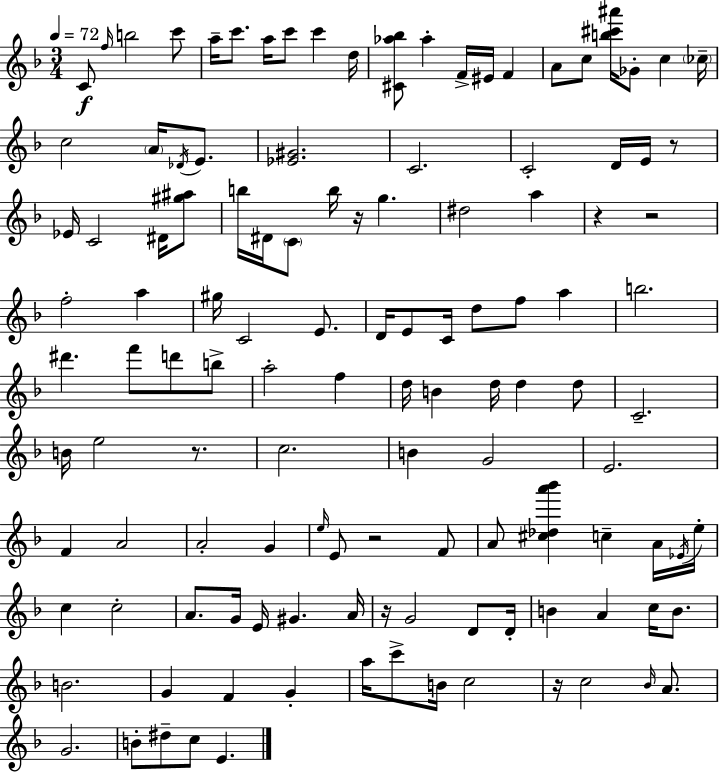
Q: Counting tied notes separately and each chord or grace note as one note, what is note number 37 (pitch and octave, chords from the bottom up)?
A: C4